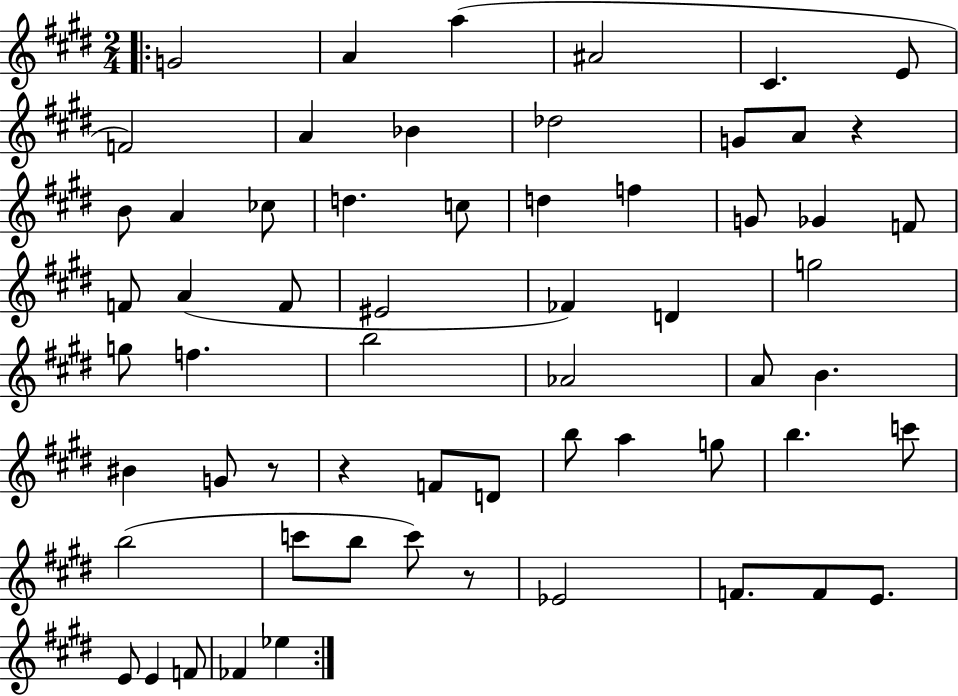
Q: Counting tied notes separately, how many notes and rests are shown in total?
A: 61